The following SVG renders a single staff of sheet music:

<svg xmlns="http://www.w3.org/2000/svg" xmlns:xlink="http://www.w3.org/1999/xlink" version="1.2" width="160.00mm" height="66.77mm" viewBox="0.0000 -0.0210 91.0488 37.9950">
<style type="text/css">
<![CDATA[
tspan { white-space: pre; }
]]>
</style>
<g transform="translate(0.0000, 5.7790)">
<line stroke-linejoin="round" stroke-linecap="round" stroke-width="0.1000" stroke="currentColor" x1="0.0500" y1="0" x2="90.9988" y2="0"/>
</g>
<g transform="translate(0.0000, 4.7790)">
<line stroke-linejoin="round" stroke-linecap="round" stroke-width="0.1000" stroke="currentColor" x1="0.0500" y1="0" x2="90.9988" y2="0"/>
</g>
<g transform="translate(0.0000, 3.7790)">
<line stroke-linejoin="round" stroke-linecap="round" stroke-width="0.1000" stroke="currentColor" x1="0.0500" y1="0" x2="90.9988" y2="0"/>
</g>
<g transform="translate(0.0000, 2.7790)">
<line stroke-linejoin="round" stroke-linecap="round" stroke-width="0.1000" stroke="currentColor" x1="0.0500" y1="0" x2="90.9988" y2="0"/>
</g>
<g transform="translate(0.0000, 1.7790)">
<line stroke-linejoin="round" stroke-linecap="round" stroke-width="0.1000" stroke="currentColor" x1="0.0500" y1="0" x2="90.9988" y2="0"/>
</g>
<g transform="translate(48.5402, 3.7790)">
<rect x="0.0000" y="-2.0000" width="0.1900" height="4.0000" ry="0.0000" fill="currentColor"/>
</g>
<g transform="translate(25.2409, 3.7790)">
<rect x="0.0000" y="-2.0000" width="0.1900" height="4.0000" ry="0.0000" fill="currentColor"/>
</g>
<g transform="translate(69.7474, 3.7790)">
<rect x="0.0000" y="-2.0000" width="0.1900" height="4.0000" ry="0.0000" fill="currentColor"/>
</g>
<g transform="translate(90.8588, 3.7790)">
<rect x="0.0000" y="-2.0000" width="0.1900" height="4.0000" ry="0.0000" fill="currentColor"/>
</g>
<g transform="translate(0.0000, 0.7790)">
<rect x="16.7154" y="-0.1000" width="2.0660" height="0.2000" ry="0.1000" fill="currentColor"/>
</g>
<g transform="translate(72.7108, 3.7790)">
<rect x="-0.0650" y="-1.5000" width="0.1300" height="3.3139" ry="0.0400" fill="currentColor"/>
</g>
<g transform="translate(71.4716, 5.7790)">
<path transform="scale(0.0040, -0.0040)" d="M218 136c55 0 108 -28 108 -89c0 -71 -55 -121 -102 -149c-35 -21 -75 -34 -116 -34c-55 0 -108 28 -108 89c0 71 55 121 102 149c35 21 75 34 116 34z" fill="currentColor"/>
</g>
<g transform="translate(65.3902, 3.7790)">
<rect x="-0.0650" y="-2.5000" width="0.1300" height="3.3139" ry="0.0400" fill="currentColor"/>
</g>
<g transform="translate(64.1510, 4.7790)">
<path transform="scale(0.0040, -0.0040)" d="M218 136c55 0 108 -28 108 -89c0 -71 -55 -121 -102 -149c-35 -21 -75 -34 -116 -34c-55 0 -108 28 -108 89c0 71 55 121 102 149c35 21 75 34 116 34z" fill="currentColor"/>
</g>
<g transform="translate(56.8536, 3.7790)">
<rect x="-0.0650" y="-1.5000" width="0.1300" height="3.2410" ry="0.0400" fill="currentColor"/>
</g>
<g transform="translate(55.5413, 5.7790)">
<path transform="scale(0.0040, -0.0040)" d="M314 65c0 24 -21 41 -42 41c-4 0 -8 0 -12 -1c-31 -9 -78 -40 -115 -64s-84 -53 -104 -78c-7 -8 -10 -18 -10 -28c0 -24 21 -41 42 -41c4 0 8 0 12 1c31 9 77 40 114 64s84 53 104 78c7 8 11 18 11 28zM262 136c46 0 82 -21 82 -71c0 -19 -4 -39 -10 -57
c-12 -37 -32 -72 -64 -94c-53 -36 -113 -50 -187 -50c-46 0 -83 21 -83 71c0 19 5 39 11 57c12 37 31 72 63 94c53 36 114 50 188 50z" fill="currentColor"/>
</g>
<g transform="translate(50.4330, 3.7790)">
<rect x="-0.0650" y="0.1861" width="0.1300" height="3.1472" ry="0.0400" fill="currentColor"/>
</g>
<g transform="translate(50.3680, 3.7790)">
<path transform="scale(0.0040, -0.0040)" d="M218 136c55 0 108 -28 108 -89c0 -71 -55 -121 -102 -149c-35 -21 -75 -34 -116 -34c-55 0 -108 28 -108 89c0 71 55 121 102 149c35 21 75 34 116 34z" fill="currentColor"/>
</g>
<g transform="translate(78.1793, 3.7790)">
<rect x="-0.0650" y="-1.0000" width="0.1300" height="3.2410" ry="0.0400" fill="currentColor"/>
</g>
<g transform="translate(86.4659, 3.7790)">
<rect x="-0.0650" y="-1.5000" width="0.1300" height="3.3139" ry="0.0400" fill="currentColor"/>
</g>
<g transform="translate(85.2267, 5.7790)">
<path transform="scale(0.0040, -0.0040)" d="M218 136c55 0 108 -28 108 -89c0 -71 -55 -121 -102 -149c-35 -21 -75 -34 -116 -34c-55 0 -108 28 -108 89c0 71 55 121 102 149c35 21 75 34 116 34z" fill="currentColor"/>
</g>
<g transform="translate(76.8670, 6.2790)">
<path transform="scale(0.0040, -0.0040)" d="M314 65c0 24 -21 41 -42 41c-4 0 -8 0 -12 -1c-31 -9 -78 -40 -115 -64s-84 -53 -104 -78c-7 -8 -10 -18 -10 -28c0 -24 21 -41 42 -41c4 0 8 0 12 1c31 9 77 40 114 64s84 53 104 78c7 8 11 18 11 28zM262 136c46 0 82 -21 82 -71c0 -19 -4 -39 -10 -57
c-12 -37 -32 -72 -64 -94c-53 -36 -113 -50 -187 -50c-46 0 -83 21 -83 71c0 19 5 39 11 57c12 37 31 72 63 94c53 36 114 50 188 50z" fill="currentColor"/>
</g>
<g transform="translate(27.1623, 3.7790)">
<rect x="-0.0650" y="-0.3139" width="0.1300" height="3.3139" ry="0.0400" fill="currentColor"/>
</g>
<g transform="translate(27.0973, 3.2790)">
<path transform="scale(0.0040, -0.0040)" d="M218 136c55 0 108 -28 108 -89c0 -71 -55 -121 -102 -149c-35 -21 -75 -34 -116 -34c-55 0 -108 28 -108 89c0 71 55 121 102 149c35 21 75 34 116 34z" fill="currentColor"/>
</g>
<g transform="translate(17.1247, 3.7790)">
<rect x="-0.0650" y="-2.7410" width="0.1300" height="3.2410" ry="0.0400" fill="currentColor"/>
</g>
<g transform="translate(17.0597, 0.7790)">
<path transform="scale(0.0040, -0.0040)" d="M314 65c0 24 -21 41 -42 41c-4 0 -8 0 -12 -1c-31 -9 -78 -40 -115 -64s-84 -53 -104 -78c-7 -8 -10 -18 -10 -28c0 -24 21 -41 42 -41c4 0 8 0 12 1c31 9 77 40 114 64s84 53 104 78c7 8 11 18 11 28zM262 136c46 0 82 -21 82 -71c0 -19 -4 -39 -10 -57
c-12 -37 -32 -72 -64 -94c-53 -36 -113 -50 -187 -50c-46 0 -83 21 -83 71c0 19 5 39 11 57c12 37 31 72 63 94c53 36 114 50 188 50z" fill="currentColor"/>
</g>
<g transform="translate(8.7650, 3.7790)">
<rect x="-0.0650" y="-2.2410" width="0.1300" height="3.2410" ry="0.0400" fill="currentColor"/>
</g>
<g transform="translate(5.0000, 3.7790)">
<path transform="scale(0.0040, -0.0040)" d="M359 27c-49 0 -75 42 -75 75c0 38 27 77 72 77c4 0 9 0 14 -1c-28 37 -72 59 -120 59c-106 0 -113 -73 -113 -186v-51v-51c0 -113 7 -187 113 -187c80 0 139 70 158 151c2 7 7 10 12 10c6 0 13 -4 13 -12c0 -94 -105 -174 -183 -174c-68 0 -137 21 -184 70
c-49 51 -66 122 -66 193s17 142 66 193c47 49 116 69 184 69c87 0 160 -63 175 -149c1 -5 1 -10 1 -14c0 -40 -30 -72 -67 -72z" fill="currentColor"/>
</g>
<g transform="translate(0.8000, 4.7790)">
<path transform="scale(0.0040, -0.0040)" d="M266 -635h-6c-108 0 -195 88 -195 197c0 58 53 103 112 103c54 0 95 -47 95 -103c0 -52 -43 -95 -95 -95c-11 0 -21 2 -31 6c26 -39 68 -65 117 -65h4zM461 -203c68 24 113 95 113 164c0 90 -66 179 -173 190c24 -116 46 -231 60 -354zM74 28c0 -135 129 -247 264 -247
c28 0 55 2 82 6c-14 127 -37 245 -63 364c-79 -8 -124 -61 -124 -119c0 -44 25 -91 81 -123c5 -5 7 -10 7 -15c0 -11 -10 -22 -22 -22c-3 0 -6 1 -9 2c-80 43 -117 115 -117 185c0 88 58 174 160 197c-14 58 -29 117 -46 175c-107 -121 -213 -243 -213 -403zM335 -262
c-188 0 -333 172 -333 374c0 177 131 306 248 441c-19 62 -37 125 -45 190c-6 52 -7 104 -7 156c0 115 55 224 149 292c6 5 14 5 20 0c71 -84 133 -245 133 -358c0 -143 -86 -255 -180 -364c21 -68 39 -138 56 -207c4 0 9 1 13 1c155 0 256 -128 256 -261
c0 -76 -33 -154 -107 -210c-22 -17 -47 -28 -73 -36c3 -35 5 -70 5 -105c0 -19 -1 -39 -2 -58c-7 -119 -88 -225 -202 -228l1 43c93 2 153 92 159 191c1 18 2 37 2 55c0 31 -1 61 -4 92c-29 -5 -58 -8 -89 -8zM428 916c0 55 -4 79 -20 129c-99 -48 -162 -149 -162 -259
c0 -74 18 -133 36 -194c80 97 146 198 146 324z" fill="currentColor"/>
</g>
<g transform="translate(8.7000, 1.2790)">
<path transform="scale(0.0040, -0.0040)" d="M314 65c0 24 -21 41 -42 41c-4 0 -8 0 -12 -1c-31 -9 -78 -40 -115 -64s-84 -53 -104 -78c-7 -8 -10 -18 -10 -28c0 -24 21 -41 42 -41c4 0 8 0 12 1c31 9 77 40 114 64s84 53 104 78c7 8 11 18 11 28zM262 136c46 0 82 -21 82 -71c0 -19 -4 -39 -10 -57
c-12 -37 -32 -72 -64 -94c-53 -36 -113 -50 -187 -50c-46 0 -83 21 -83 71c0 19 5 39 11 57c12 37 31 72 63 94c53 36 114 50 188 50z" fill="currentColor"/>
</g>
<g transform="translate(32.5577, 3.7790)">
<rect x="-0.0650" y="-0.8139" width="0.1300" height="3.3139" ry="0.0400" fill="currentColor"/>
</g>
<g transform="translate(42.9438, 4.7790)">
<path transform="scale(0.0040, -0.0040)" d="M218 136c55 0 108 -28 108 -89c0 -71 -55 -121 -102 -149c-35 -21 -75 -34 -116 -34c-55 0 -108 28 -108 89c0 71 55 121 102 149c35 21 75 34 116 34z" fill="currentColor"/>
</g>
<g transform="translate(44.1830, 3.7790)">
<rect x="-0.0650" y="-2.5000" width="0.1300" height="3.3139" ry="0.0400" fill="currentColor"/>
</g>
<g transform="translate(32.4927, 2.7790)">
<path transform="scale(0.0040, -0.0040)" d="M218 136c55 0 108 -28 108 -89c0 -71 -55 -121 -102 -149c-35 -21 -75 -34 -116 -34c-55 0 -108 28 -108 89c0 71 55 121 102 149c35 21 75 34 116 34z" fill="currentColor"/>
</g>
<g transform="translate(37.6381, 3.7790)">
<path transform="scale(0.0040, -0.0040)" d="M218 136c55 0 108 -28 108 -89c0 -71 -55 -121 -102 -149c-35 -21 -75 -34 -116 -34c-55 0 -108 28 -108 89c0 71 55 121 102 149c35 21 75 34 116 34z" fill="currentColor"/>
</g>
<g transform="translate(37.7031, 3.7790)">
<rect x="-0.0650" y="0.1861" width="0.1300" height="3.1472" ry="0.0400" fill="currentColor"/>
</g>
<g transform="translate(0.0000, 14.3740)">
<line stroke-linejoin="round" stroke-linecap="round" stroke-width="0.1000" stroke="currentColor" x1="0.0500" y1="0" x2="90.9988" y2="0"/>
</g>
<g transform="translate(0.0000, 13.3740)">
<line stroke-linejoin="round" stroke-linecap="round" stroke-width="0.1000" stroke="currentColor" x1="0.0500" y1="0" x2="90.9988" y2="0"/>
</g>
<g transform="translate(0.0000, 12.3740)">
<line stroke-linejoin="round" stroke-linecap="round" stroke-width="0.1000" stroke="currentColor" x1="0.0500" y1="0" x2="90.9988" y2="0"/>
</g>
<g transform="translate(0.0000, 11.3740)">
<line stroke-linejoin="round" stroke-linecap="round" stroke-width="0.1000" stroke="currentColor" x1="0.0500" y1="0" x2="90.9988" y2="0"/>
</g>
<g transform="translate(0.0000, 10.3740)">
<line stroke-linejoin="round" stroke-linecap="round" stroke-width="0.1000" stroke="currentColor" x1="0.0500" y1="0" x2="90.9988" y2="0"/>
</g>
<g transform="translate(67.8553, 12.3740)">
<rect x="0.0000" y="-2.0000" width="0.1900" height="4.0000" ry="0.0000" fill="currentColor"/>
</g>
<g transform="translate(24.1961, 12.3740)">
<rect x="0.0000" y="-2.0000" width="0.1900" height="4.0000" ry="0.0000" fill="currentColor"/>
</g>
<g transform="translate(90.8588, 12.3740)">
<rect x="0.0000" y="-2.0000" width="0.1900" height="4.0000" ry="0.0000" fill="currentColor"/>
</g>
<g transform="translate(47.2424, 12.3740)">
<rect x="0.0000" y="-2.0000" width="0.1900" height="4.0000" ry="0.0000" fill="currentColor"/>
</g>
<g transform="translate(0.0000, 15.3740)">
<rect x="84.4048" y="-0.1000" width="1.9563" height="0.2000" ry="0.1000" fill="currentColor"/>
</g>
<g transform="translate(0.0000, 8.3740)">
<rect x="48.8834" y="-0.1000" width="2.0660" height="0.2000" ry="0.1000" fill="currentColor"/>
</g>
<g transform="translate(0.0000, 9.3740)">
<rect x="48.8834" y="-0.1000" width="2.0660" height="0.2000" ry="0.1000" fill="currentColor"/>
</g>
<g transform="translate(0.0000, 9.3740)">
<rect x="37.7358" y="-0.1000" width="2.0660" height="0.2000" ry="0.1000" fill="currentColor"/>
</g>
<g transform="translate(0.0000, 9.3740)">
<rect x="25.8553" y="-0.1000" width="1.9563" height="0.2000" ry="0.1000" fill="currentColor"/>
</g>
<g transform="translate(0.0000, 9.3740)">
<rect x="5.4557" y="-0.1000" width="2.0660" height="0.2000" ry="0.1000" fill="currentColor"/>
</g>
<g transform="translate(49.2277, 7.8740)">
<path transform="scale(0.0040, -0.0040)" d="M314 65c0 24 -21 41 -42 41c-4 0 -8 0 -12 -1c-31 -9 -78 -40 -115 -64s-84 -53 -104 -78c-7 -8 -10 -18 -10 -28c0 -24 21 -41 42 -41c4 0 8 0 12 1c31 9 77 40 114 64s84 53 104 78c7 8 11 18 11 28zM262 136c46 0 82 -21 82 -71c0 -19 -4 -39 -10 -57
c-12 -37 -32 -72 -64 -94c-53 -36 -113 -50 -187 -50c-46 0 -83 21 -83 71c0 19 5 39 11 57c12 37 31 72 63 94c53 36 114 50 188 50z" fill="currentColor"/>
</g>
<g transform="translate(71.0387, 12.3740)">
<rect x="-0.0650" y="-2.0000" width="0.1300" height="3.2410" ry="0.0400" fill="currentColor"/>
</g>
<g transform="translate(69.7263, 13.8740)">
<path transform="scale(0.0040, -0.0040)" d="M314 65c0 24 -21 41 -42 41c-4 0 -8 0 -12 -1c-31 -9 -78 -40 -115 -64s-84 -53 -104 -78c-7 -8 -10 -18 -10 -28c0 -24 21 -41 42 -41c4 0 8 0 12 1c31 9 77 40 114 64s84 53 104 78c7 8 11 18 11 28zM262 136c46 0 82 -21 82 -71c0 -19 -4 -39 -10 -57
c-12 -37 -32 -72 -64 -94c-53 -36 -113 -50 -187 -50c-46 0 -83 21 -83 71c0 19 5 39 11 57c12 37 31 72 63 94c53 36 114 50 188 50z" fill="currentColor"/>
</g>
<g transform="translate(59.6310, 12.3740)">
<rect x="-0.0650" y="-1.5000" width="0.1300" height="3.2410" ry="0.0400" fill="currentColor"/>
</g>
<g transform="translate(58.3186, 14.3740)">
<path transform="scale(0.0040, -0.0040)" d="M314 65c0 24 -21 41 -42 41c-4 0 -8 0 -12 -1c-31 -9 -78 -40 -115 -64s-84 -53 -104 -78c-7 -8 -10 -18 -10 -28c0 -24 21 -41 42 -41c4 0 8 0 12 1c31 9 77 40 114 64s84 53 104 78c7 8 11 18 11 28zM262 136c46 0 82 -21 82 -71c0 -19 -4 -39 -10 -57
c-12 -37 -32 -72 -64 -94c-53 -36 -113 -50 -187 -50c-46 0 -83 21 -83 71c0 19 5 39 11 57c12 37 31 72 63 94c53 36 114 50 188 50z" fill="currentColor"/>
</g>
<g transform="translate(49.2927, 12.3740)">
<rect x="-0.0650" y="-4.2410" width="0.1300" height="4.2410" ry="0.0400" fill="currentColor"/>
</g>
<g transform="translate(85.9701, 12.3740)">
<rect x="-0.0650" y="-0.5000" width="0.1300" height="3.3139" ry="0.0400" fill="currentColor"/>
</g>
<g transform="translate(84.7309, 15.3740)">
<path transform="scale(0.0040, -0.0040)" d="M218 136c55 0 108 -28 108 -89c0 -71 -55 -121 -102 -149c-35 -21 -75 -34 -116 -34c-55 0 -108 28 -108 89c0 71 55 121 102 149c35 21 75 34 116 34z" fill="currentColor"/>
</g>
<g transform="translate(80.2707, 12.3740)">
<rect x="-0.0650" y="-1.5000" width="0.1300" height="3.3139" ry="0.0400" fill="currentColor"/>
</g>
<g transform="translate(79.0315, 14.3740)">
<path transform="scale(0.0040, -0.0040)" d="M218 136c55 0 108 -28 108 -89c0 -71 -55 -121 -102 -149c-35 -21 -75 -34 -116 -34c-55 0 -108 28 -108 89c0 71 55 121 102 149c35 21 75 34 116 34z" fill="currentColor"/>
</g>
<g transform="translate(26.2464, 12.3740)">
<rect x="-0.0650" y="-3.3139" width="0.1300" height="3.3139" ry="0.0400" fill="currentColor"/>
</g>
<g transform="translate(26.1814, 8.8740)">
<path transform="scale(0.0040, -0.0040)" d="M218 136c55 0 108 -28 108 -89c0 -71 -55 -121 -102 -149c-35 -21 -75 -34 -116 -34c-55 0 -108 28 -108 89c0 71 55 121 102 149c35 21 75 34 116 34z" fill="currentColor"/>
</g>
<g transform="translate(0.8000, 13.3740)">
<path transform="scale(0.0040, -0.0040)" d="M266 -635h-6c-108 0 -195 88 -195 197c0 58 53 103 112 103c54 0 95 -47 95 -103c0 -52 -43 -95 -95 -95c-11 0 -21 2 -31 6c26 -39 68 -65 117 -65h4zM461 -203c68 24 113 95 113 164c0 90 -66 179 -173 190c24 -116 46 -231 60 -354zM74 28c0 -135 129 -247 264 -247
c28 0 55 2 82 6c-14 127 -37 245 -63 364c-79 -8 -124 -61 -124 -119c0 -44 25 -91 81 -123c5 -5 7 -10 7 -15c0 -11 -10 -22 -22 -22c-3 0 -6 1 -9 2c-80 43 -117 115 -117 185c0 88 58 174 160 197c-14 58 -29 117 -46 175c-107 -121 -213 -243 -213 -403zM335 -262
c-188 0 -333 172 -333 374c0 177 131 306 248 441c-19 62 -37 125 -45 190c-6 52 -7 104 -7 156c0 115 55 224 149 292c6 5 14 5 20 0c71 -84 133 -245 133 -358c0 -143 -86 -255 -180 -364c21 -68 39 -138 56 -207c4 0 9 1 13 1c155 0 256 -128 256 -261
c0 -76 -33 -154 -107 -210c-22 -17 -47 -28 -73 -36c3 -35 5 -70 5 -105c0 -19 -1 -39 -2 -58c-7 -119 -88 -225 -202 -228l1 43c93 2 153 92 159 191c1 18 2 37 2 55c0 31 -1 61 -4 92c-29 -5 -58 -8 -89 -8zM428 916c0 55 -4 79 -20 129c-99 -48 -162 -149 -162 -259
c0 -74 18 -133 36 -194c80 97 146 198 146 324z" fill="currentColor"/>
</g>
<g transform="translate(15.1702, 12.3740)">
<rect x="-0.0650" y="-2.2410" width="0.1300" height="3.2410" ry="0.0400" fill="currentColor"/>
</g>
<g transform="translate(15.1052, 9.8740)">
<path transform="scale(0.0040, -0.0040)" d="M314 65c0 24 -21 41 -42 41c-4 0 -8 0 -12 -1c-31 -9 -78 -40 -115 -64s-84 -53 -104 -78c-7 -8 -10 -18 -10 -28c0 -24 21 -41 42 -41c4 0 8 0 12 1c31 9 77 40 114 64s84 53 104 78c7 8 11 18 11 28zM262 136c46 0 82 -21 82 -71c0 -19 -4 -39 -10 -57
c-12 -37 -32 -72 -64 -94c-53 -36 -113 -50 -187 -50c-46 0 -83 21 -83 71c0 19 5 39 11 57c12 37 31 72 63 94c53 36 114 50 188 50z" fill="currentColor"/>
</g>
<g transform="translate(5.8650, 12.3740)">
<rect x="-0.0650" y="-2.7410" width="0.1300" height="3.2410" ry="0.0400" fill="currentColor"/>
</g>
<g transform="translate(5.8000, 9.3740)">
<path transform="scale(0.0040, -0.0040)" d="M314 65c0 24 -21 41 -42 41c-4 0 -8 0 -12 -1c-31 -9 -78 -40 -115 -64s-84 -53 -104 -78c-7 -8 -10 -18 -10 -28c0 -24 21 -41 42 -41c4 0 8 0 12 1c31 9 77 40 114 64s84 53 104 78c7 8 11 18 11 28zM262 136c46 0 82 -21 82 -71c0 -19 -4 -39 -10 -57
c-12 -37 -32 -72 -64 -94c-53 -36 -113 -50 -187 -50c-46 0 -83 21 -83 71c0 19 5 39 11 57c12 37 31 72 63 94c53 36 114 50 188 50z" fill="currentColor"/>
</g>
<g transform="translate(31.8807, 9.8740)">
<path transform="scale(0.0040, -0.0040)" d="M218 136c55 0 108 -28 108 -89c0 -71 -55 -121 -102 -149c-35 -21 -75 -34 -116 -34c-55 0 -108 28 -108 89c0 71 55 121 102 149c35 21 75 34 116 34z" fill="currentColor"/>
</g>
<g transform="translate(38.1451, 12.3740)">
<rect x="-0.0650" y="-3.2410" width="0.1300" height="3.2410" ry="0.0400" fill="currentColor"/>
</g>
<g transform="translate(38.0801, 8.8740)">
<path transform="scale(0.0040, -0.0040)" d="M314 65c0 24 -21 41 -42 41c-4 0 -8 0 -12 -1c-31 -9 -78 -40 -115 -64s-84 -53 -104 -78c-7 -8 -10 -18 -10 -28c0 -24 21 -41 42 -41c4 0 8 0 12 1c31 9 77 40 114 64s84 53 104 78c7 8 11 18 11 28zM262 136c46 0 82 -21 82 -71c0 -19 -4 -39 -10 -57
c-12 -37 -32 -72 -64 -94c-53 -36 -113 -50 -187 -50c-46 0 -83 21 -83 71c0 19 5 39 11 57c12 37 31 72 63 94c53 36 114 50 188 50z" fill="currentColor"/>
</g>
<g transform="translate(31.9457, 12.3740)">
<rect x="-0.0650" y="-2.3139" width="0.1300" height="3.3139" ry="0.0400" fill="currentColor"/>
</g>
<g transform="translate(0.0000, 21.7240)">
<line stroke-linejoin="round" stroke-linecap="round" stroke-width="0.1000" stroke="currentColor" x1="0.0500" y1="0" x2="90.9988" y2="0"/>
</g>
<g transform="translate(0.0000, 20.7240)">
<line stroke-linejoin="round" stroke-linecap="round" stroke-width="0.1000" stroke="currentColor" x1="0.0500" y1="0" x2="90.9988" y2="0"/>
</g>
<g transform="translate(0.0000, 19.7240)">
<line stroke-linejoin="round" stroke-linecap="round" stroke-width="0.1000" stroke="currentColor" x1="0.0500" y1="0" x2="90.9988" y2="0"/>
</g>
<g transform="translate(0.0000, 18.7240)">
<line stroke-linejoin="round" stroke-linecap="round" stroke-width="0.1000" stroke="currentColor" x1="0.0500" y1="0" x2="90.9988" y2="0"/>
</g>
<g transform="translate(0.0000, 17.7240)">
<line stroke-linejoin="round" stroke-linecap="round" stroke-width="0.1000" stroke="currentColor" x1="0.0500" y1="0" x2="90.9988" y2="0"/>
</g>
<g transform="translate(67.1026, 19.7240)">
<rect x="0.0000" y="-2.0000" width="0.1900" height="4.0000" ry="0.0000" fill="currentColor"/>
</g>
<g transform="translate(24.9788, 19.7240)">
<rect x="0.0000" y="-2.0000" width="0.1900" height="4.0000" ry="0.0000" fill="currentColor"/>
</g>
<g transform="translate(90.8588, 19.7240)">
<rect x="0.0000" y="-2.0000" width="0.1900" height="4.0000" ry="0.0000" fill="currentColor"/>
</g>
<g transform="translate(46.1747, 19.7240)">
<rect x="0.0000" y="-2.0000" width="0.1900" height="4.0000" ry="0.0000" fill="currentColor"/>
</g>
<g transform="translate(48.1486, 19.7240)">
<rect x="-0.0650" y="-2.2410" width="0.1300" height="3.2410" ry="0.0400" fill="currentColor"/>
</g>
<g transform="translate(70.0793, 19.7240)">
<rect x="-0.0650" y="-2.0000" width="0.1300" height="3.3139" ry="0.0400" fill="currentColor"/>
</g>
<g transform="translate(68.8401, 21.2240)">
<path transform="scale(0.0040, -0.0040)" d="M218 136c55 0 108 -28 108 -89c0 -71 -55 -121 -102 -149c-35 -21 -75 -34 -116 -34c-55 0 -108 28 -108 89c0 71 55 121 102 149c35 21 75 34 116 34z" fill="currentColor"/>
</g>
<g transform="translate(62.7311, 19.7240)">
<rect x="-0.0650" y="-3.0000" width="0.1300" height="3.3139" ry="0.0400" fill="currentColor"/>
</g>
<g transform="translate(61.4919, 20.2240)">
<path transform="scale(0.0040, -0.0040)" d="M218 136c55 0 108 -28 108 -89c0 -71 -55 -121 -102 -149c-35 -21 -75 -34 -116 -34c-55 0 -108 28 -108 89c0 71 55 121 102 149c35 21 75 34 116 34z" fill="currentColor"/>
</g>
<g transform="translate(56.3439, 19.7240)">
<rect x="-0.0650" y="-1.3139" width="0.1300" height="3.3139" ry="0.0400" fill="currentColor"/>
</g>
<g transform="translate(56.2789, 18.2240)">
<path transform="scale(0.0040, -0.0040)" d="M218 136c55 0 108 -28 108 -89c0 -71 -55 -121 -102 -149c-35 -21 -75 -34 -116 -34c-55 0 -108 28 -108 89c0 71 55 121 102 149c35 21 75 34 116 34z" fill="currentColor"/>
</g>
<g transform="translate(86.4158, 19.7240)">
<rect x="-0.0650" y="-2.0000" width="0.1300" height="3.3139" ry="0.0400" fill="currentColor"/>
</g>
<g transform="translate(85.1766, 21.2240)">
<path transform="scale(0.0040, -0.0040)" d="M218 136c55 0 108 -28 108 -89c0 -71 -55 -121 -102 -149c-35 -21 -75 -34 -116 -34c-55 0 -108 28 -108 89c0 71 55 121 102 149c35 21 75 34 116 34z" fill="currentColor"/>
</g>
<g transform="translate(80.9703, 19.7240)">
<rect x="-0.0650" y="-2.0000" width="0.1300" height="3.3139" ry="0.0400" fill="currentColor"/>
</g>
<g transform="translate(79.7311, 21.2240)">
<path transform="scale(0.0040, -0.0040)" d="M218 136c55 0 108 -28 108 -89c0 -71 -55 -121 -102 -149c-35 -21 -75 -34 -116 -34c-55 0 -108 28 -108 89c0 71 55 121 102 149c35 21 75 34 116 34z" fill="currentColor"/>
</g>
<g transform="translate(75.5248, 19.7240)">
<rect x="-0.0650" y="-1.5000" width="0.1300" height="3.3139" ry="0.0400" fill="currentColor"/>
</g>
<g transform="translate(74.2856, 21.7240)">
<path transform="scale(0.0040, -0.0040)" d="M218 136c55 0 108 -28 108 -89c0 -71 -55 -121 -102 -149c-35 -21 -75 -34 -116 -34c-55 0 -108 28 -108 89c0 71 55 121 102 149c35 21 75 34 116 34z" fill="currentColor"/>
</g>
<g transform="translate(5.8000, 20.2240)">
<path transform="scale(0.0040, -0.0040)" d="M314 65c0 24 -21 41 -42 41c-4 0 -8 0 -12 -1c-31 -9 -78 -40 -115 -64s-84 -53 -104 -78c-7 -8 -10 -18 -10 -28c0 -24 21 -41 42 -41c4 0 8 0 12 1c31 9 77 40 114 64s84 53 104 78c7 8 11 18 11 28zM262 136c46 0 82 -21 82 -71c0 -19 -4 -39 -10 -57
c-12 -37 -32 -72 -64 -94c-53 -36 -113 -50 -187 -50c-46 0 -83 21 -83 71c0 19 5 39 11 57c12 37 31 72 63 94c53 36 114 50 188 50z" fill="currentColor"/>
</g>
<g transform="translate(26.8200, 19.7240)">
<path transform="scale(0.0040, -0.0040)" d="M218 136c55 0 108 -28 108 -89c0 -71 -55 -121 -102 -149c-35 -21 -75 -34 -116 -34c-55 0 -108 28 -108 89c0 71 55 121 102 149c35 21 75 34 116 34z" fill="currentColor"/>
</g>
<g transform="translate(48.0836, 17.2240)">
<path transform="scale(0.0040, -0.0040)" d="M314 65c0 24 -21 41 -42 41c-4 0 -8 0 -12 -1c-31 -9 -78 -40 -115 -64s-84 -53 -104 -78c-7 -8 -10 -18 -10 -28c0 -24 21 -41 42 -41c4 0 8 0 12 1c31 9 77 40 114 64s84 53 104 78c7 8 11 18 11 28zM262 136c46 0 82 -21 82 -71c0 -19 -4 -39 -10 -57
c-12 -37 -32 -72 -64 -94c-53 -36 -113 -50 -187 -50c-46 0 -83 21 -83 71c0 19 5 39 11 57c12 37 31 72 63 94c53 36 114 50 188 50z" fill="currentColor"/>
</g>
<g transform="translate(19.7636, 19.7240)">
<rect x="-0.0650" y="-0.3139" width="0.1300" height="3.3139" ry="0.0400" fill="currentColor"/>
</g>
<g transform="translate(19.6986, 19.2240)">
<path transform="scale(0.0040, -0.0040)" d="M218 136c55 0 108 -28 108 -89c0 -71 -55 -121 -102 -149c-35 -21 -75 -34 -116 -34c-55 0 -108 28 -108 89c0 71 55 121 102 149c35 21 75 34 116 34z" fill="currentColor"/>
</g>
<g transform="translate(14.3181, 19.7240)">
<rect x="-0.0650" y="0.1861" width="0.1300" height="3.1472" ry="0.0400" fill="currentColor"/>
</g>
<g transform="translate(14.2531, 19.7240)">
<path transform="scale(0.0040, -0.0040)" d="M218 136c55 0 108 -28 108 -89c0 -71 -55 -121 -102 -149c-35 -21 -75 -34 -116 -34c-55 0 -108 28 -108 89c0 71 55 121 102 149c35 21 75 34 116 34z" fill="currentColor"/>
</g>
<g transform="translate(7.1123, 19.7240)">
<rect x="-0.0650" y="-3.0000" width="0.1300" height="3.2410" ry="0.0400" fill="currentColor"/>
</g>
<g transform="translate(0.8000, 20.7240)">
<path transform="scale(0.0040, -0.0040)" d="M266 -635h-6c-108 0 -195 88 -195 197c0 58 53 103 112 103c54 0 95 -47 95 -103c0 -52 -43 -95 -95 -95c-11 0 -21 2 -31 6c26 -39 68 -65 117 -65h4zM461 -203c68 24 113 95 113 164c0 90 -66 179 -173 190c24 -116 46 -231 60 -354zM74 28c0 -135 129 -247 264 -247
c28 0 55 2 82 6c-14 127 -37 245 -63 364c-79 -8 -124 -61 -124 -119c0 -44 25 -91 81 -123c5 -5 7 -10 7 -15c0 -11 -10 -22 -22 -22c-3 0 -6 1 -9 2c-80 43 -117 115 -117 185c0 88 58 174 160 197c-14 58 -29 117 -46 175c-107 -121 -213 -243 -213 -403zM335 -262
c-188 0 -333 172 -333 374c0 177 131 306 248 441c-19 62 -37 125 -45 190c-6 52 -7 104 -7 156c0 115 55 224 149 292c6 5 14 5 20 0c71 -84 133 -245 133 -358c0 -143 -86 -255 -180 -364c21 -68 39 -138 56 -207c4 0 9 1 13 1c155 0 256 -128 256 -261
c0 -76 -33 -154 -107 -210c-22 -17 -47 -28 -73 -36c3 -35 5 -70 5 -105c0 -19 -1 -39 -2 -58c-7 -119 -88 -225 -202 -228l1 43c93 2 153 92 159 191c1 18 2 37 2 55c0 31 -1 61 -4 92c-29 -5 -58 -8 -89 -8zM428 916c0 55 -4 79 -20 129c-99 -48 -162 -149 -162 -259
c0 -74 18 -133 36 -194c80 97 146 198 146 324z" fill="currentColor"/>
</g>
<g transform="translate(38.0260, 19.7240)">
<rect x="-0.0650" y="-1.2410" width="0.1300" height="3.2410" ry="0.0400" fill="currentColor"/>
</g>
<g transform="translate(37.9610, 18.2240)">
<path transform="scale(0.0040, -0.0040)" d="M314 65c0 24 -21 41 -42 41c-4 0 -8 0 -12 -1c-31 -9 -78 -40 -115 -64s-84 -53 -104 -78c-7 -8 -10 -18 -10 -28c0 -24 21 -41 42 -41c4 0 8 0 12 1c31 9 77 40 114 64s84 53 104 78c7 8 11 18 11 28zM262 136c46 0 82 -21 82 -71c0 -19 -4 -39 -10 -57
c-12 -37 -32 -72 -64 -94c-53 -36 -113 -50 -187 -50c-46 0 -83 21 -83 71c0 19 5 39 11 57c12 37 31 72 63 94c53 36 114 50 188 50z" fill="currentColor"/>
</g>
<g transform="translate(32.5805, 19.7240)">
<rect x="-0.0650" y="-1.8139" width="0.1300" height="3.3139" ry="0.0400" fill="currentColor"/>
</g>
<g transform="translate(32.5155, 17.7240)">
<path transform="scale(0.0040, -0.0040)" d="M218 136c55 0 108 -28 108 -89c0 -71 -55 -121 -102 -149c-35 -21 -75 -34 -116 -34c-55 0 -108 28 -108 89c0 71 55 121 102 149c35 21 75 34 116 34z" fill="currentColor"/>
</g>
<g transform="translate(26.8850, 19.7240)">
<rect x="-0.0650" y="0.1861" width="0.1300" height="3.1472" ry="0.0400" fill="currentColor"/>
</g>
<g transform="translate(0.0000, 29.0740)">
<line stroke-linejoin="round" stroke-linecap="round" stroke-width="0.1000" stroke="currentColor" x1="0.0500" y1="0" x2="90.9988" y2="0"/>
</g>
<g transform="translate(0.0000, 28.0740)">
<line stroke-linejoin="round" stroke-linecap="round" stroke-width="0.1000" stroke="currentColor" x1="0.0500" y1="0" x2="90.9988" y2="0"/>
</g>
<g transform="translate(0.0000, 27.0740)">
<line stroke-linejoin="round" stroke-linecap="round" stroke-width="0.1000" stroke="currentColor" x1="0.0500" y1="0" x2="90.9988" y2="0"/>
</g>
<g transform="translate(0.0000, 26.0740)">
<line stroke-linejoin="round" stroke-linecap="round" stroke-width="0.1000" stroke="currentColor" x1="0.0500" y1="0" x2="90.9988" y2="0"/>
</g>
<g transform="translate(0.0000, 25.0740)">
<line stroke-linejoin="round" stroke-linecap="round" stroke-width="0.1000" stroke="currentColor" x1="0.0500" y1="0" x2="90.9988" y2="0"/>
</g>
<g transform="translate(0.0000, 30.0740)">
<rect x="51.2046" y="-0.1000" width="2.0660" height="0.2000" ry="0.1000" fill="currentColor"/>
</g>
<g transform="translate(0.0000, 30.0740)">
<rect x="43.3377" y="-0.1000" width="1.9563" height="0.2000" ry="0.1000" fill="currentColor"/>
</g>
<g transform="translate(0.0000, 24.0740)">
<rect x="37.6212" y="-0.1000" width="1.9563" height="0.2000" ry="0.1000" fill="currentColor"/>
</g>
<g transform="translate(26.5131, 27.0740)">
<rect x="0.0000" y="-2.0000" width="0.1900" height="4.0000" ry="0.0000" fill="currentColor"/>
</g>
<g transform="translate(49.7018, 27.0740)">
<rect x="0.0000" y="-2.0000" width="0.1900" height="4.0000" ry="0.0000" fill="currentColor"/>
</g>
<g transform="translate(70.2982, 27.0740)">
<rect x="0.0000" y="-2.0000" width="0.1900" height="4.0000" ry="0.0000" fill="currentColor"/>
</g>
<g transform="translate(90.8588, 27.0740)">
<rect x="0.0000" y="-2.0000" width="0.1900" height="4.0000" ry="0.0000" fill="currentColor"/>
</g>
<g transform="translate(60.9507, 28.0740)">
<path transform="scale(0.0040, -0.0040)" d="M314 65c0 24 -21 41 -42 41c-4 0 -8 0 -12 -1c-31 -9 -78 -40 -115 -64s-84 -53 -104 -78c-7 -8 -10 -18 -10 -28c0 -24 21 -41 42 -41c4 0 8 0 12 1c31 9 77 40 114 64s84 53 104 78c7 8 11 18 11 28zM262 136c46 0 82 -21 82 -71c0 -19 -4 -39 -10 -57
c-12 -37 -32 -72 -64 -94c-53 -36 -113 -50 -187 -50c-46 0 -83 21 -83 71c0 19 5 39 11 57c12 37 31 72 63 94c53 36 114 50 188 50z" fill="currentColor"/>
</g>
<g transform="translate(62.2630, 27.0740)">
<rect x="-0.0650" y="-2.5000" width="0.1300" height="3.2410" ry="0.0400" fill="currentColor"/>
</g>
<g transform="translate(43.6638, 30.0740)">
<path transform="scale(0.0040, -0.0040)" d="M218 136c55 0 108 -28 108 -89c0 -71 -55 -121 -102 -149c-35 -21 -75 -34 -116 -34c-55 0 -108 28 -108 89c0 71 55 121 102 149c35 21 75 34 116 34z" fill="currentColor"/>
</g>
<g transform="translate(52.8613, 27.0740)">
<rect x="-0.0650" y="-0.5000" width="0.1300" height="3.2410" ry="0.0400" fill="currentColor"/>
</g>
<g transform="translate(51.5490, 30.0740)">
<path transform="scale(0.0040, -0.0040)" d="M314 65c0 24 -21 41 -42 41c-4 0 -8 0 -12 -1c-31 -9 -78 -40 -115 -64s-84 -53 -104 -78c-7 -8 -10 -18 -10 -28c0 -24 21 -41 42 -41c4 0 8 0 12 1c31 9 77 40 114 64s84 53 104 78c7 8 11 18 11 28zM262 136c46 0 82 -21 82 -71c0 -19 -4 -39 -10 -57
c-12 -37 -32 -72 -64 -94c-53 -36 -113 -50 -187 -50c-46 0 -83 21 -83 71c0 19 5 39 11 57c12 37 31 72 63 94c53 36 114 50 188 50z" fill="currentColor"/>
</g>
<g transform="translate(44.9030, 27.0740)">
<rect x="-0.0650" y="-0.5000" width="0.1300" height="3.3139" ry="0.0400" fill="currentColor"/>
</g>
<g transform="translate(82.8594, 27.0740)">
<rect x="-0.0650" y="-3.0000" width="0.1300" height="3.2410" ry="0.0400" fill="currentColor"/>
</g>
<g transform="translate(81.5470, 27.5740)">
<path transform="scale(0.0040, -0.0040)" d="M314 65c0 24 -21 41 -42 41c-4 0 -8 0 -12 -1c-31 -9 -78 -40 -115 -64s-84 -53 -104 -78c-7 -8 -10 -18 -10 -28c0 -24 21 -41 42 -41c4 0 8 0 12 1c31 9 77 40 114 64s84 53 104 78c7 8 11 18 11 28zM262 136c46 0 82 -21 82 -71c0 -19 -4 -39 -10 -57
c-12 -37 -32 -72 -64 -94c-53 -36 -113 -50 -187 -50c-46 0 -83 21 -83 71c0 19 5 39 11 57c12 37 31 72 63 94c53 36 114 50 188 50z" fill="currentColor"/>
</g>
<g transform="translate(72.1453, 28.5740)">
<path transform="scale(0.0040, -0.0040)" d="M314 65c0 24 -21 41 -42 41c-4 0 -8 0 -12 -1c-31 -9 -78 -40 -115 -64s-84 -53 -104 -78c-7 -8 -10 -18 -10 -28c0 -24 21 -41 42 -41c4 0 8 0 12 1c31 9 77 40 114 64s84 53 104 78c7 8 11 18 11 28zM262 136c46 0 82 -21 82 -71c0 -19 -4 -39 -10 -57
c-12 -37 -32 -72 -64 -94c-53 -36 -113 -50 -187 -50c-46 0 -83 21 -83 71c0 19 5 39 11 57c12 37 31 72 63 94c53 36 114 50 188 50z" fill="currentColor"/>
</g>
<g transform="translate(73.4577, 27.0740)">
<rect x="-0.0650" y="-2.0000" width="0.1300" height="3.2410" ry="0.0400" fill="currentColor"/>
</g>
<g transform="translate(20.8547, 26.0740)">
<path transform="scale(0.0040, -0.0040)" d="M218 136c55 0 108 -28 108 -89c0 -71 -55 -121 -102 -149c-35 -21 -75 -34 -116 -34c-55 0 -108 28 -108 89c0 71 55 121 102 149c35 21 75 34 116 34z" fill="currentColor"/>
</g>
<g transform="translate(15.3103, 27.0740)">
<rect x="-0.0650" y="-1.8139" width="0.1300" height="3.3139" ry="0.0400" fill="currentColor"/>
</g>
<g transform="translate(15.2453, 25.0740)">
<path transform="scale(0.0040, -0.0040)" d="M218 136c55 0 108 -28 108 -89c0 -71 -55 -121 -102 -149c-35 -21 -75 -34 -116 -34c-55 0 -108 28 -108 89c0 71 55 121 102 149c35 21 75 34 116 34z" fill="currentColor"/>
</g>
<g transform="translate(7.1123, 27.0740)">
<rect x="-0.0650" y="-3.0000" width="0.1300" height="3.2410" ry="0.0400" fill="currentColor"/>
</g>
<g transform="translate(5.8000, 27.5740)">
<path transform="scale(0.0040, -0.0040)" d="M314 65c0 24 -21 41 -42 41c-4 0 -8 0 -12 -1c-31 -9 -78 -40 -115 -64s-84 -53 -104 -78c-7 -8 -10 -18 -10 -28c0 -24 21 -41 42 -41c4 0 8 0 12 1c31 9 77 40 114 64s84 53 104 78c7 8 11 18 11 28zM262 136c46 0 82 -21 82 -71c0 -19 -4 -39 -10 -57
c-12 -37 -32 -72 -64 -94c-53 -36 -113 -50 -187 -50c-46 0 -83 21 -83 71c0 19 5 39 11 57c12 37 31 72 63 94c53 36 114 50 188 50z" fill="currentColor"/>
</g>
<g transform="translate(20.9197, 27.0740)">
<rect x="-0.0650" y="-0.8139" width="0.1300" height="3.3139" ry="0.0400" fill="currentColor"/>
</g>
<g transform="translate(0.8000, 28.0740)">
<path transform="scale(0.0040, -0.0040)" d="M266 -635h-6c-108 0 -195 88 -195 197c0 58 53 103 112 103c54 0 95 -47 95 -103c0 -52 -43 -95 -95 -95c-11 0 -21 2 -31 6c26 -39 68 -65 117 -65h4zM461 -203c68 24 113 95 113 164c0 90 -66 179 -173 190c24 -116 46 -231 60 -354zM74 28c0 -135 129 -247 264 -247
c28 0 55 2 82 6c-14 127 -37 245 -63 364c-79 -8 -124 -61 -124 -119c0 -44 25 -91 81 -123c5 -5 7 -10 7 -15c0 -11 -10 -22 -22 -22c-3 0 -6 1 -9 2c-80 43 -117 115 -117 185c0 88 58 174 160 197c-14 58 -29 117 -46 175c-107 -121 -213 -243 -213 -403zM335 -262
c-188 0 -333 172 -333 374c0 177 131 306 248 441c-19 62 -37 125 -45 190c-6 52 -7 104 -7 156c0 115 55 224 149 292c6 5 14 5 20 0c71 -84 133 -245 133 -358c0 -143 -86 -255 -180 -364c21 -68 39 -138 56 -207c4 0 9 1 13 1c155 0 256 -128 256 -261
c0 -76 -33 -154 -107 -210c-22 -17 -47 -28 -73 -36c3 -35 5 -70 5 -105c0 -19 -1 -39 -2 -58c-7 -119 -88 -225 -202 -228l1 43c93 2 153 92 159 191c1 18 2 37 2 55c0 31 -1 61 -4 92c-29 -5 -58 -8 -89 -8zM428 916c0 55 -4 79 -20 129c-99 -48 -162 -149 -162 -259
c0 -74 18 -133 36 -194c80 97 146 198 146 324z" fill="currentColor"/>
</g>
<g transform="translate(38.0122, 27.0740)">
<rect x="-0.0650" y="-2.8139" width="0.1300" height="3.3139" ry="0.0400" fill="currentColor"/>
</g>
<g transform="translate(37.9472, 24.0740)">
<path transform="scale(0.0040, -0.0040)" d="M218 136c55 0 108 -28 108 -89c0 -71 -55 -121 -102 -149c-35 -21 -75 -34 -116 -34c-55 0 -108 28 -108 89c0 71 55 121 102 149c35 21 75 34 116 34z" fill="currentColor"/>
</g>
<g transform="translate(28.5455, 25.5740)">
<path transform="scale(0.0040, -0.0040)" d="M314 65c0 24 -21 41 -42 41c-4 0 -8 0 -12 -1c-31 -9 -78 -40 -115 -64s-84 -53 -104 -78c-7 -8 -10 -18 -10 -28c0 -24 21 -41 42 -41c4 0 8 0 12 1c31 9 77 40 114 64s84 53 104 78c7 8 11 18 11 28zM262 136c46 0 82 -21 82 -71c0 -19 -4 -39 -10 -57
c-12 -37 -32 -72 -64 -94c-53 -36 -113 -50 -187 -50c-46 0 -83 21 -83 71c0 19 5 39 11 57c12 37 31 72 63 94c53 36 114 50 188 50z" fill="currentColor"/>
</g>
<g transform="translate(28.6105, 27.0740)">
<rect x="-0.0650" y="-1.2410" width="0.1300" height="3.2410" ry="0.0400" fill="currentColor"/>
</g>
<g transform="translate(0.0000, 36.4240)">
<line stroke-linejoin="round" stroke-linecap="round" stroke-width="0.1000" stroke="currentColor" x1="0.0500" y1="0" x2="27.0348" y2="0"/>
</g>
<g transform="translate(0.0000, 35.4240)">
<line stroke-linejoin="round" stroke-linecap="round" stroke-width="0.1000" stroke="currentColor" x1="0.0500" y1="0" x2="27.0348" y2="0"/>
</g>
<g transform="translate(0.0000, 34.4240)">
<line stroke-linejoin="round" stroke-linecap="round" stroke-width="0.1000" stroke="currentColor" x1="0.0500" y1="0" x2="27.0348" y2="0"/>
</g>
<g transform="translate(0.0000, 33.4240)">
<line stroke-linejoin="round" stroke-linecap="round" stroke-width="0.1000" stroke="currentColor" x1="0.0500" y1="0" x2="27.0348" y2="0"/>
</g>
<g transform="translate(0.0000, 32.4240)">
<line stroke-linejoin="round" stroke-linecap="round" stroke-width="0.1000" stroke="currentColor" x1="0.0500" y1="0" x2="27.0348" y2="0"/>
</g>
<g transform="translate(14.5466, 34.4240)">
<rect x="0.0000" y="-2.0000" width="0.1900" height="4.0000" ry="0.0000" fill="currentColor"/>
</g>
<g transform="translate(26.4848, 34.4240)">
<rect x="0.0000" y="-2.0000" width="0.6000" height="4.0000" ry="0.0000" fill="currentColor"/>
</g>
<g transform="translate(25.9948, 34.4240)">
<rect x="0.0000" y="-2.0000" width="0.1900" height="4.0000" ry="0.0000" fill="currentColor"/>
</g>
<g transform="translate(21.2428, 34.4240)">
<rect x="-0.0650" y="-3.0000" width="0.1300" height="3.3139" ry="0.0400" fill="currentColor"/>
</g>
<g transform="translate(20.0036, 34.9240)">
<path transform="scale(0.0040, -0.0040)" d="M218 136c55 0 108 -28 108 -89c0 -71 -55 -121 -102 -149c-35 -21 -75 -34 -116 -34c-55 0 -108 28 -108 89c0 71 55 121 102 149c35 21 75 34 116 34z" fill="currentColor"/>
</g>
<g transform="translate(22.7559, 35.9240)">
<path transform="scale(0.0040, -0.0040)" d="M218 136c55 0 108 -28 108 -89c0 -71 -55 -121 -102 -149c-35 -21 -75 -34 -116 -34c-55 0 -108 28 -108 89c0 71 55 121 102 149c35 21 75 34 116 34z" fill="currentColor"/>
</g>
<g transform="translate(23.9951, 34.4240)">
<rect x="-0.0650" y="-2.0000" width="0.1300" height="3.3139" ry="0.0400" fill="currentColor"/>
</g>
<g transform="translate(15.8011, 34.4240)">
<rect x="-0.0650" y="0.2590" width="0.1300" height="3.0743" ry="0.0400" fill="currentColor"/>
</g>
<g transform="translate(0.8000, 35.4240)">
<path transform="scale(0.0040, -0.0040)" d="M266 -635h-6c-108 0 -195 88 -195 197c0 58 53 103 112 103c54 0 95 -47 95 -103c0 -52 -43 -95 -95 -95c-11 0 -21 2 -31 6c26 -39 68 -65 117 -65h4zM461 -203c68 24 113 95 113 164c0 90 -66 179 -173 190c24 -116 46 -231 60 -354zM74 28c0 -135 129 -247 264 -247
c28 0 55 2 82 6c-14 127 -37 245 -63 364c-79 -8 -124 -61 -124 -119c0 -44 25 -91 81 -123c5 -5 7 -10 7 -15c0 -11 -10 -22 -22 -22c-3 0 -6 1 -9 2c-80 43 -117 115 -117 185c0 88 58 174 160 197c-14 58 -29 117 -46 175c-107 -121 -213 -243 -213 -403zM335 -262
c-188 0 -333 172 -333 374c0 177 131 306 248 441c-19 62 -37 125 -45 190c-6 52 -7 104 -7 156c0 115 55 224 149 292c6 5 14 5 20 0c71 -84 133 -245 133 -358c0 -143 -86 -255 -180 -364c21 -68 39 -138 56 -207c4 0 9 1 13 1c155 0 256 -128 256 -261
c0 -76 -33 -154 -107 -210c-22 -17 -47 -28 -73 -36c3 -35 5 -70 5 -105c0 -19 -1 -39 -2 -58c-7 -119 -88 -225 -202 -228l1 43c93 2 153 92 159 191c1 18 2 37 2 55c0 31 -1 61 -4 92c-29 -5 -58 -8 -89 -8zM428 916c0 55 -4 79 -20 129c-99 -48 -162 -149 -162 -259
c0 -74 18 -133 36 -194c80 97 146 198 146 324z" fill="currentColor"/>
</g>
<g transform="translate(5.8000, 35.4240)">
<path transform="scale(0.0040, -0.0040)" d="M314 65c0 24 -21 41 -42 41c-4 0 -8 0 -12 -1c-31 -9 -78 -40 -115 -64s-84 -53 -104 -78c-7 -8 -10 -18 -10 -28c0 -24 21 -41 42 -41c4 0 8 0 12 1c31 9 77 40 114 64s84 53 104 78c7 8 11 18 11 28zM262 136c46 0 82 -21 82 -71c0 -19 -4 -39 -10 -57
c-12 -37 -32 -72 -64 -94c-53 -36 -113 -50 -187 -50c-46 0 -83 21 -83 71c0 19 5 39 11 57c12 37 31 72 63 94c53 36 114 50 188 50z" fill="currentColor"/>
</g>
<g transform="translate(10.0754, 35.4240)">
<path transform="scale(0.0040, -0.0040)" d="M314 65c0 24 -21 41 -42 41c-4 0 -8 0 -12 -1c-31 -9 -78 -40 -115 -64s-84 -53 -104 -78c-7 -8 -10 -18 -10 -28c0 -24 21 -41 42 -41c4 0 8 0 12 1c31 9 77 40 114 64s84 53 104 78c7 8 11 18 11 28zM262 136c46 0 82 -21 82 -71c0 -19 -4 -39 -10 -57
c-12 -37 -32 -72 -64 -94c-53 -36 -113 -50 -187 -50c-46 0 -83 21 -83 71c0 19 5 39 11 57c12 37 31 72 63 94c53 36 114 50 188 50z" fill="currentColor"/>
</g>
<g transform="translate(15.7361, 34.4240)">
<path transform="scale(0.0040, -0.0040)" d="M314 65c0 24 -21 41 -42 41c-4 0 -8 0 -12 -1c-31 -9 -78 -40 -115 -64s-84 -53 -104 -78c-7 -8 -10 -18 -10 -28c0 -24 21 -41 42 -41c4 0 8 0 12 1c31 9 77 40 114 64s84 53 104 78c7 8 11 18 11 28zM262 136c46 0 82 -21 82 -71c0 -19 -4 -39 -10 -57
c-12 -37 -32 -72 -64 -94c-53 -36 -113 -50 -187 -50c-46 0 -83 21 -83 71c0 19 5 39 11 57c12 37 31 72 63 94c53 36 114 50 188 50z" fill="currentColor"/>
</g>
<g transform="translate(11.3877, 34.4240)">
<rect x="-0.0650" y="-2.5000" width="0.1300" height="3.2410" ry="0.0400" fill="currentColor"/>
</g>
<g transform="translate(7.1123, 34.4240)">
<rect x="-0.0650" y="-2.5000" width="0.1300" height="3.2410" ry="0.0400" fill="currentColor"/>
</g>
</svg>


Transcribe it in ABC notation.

X:1
T:
M:C
L:1/8
K:C
g4 a4 | c2 d2 B2 G2 | B2 E4 G2 | E2 D4 E2 |
a4 g4 | b2 g2 b4 | d'4 E4 | F4 E2 C2 |
A4 B2 c2 | B2 f2 e4 | g4 e2 A2 | F2 E2 F2 F2 |
A4 f2 d2 | e4 a2 C2 | C4 G4 | F4 A4 |
G4 G4 | B4 A2 F2 |]